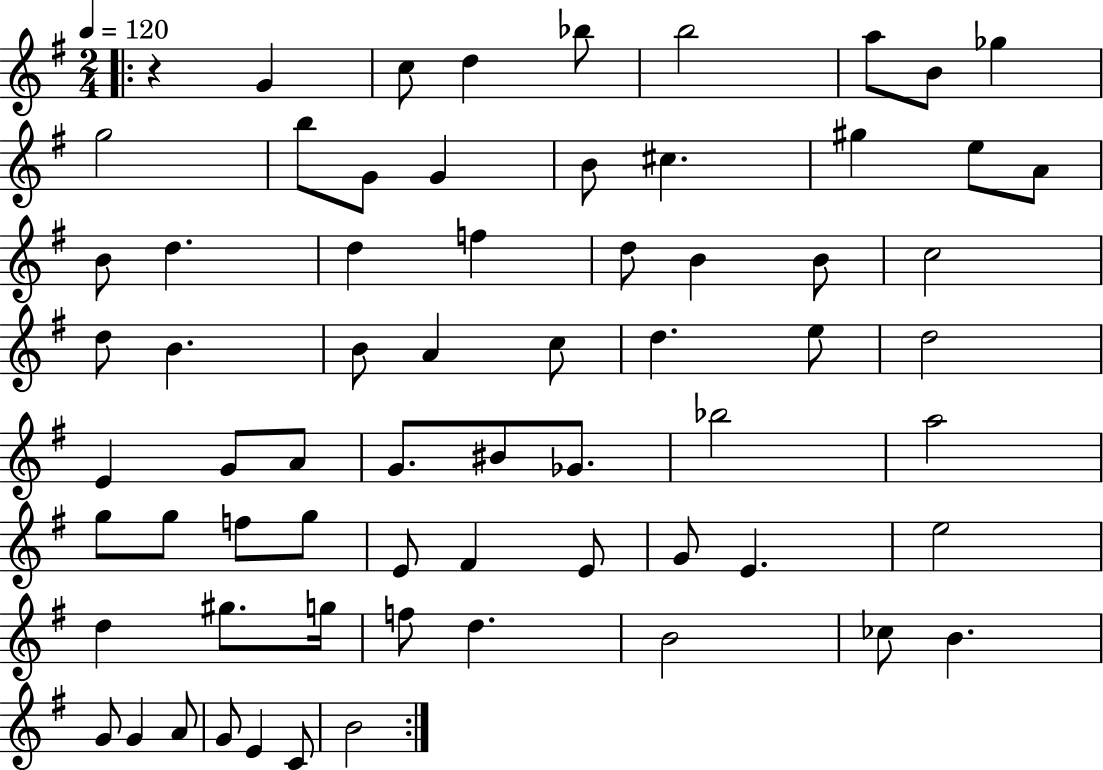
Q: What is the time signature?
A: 2/4